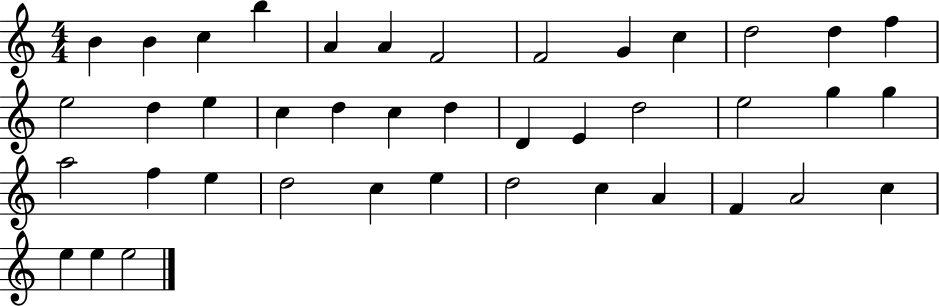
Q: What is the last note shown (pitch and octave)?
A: E5